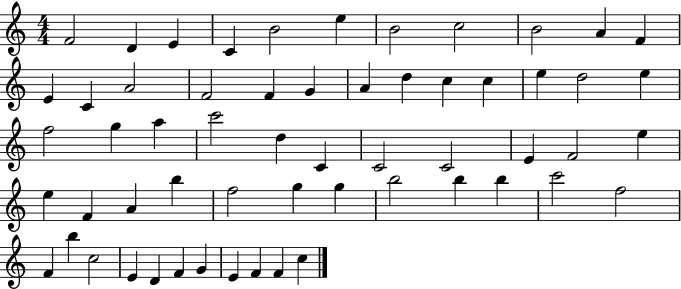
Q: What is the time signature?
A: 4/4